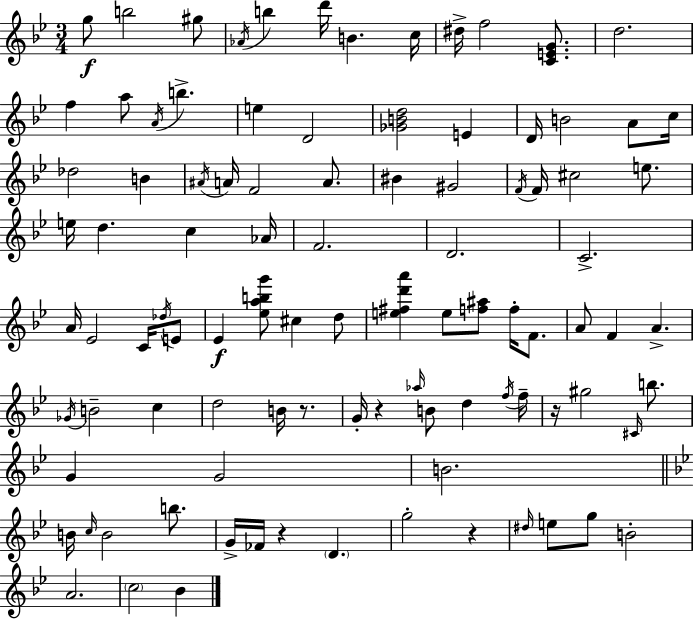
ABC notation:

X:1
T:
M:3/4
L:1/8
K:Bb
!f!g =b4 ^g | {/_A/2} =b2 d'/2 =B3 c/2 | !accent!^d/2 f4 [C=EG]3/2 | d6 |
f2 a {/A/2} !accent!=b3 | =e2 D4 | [_G=Bd]4 =E2 | D/2 =B4 A c/2 |
_d4 =B2 | {/^A/2} =A/2 F4 =A3/2 | ^B2 ^G4 | {/F/2} F/2 ^c4 =e3/2 |
=e/2 d3 c2 _A/2 | F6 | D6 | !accent!C6 |
A/2 E4 C/2 {/_d/2} =E | !f!E2 [ea=bg'] ^c2 d | [=e^fd'a']2 =e [=f^a] .=f/2 =F3/2 | A F2 !accent!A3 |
{/_G/2} !tenuto!=B4 c2 | d4 =B/2 z3/2 | .G/2 z2 {_a/2} =B d2 {/f/2} !tenuto!f/2 | z/2 ^g4 {^C/2} =b3/2 |
G2 G4 | =B6 ||
K:Bb
=B/2 {c/2} =B4 =b3/2 | !accent!G/2 _F/2 z2 D3 | .g4 z2 | {^d/2} =e g .=B4 |
A6 | c4 B2 |]